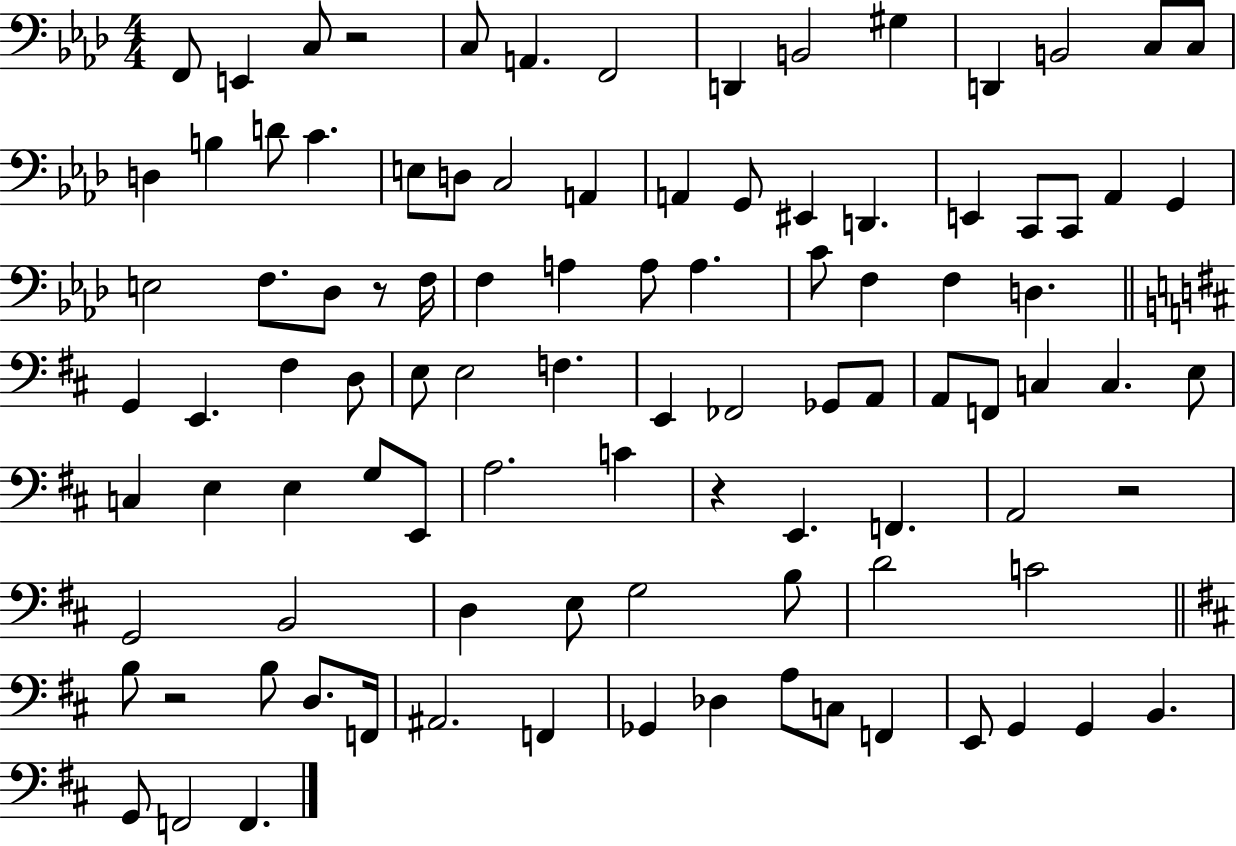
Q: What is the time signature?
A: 4/4